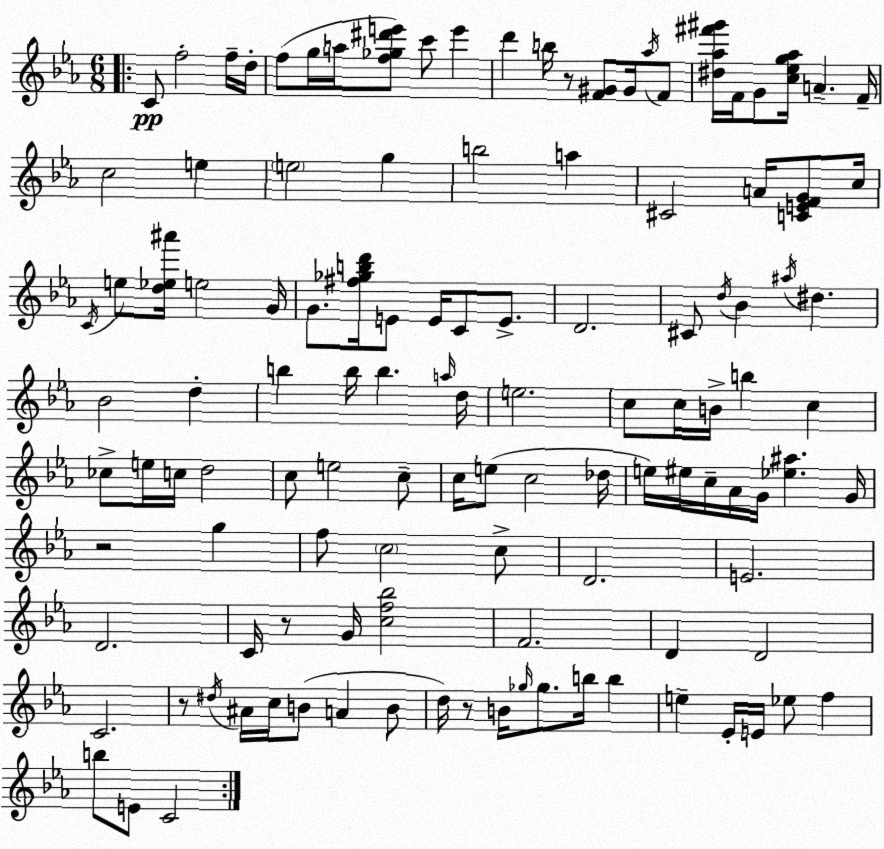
X:1
T:
M:6/8
L:1/8
K:Eb
|: !pp!C .f4 !tenuto!f/2 .d/2 | (f g/2 =a/2 [f_g^d'=e']) c' =e'2 | d'2 =b/2 z [F^G] ^G/2 {/a/2} F | [^da^f'^g']/2 =F/2 =G [ce=ga]/2 !tenuto!=A3 !tenuto!=F/2 |
c4 =e2 | =e4 g2 | =b4 =a2 | ^C4 =A/2 [=C=EFG] =c/2 |
{/C/2} =e [d_e^a']/2 =e4 G/2 | G3/2 [^f_g=bd']/2 =E =E/2 C !accent!=E3/2 | D6 | ^C {/d/2} B2 {/^a/2} ^d3 |
B4 .d2 | =b2 =b/2 =b3 {=a/2} d/2 | =e6 | c c/2 !accent!=B/2 =b2 c2 |
!accent!_c =e/2 =c/2 d4 | c =e4 !tenuto!c | c/2 (=e c4 _d/2 | =e/2) ^e/2 !tenuto!c/2 A/2 G/2 [_e^a]3 G/2 |
z4 g2 | f c4 !accent!c | D6 | =E6 |
D6 | C/2 z G/2 [cfb]4 | F6 | D2 D4 |
C6 | z {/^d/2} ^A/2 c/2 (=B =A2 =B | d/2) z =B/2 {_g/2} _g3/2 =b/2 =b2 | !tenuto!=e2 ._E/2 =E/2 _e f2 |
=b =E C4 :|